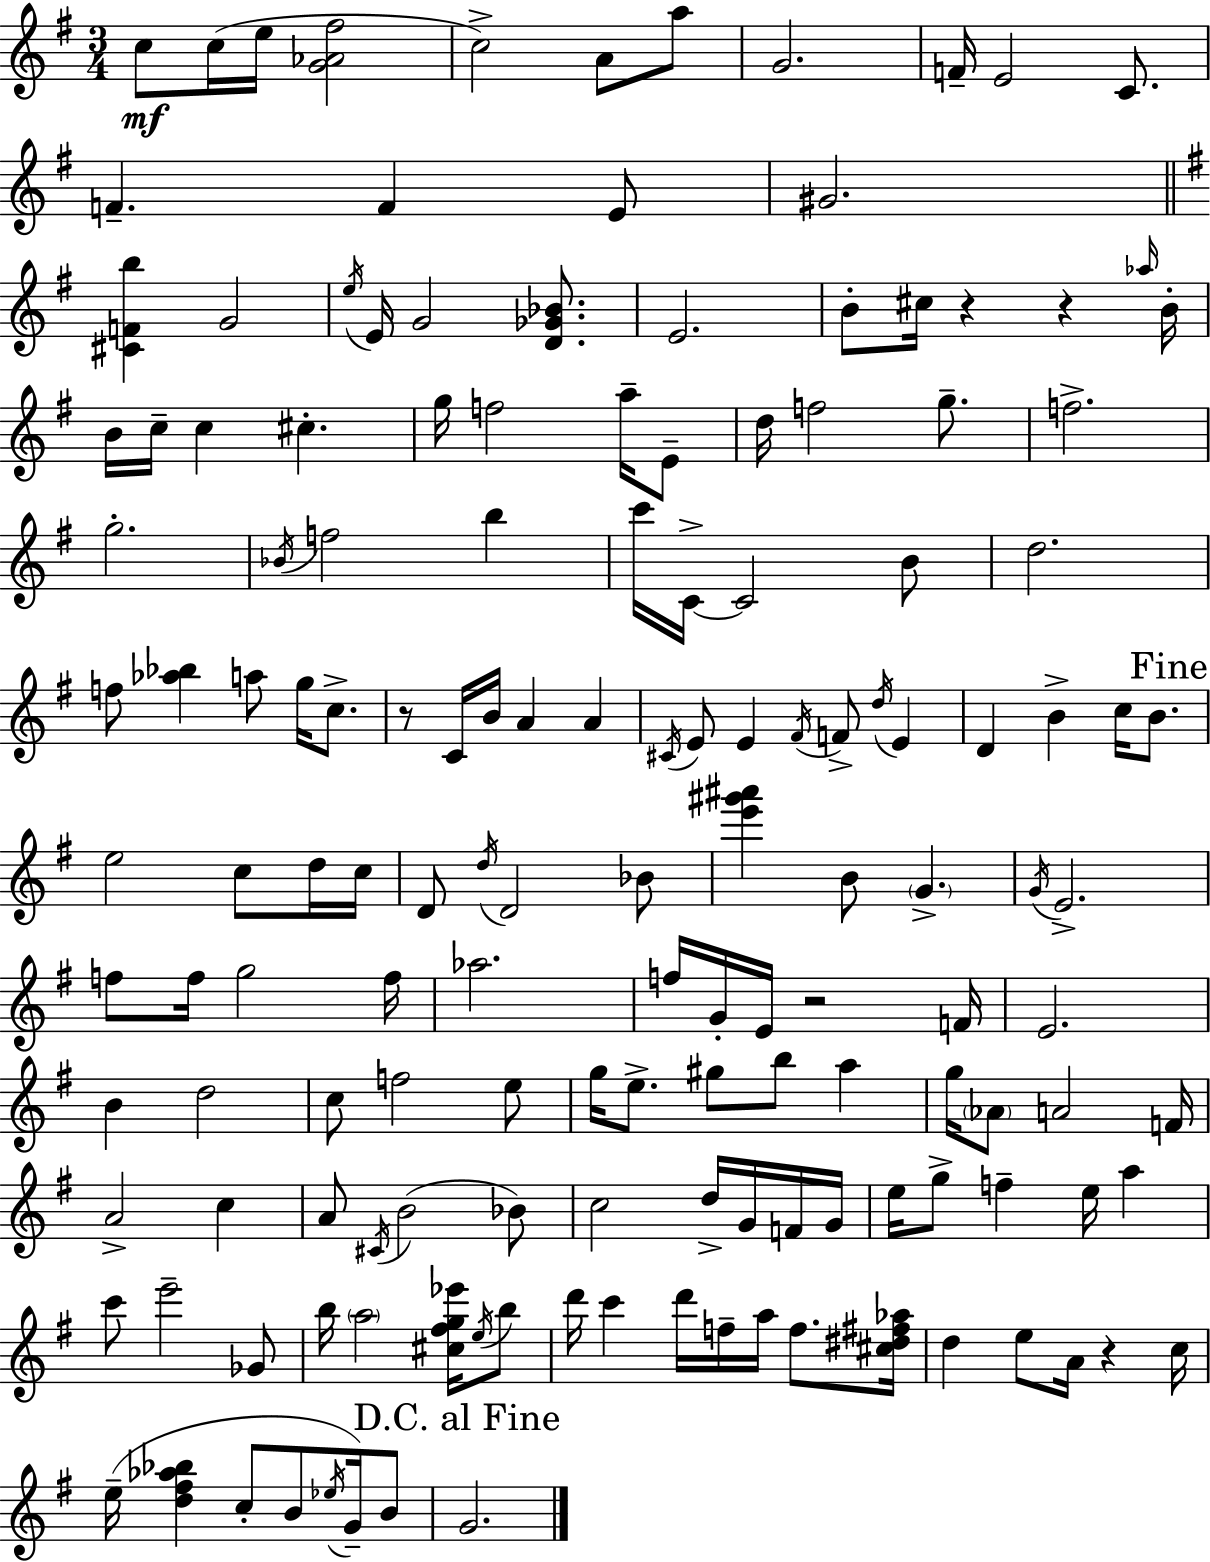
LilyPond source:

{
  \clef treble
  \numericTimeSignature
  \time 3/4
  \key g \major
  c''8\mf c''16( e''16 <g' aes' fis''>2 | c''2->) a'8 a''8 | g'2. | f'16-- e'2 c'8. | \break f'4.-- f'4 e'8 | gis'2. | \bar "||" \break \key g \major <cis' f' b''>4 g'2 | \acciaccatura { e''16 } e'16 g'2 <d' ges' bes'>8. | e'2. | b'8-. cis''16 r4 r4 \grace { aes''16 } b'16-. | \break b'16 c''16-- c''4 cis''4.-. | g''16 f''2 a''16-- e'8-- | d''16 f''2 g''8.-- | f''2.-> | \break g''2.-. | \acciaccatura { bes'16 } f''2 b''4 | c'''16 c'16->~ c'2 b'8 | d''2. | \break f''8 <aes'' bes''>4 a''8 g''16 c''8.-> | r8 c'16 b'16 a'4 a'4 | \acciaccatura { cis'16 } e'8 e'4 \acciaccatura { fis'16 } f'8-> \acciaccatura { d''16 } e'4 | d'4 b'4-> c''16 b'8. | \break \once \override Score.RehearsalMark.break-visibility = #begin-of-line-invisible \once \override Score.RehearsalMark.self-alignment-X = #RIGHT \mark "Fine" e''2 c''8 d''16 c''16 | d'8 \acciaccatura { d''16 } d'2 bes'8 | <e''' gis''' ais'''>4 b'8 \parenthesize g'4.-> | \acciaccatura { g'16 } e'2.-> | \break f''8 f''16 g''2 f''16 | aes''2. | f''16 g'16-. e'16 r2 f'16 | e'2. | \break b'4 d''2 | c''8 f''2 e''8 | g''16 e''8.-> gis''8 b''8 a''4 | g''16 \parenthesize aes'8 a'2 f'16 | \break a'2-> c''4 | a'8 \acciaccatura { cis'16 }( b'2 bes'8) | c''2 d''16-> g'16 f'16 g'16 | e''16 g''8-> f''4-- e''16 a''4 | \break c'''8 e'''2-- ges'8 | b''16 \parenthesize a''2 <cis'' fis'' g'' ees'''>16 \acciaccatura { e''16 } b''8 | d'''16 c'''4 d'''16 f''16-- a''16 f''8. <cis'' dis'' fis'' aes''>16 | d''4 e''8 a'16 r4 c''16 | \break e''16--( <d'' fis'' aes'' bes''>4 c''8-. b'8 \acciaccatura { ees''16 } g'16--) b'8 | g'2. | \once \override Score.RehearsalMark.break-visibility = #begin-of-line-invisible \once \override Score.RehearsalMark.self-alignment-X = #RIGHT \mark "D.C. al Fine" \bar "|."
}